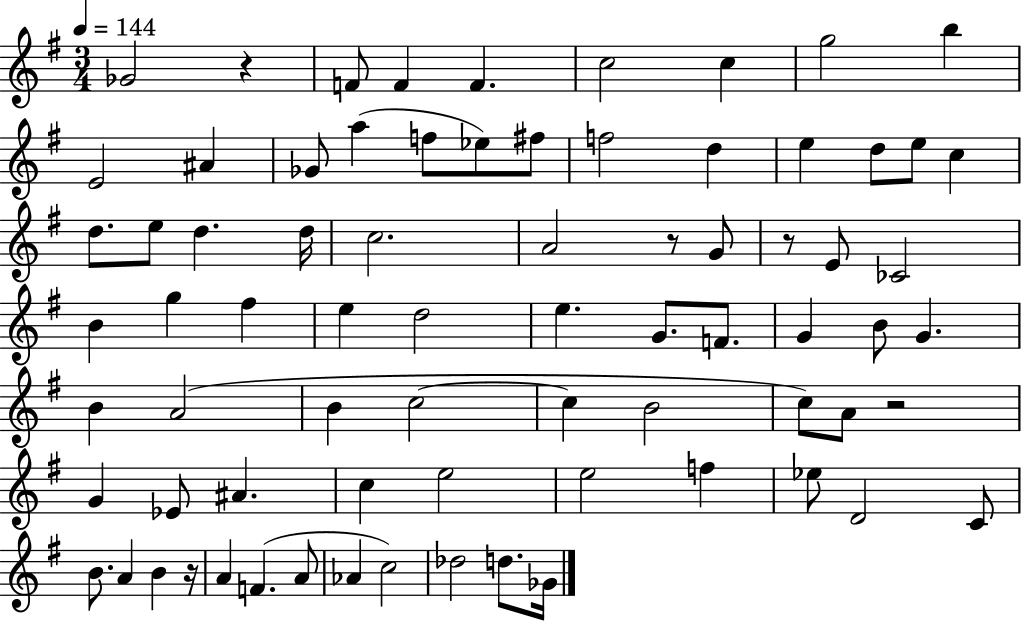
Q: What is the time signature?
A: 3/4